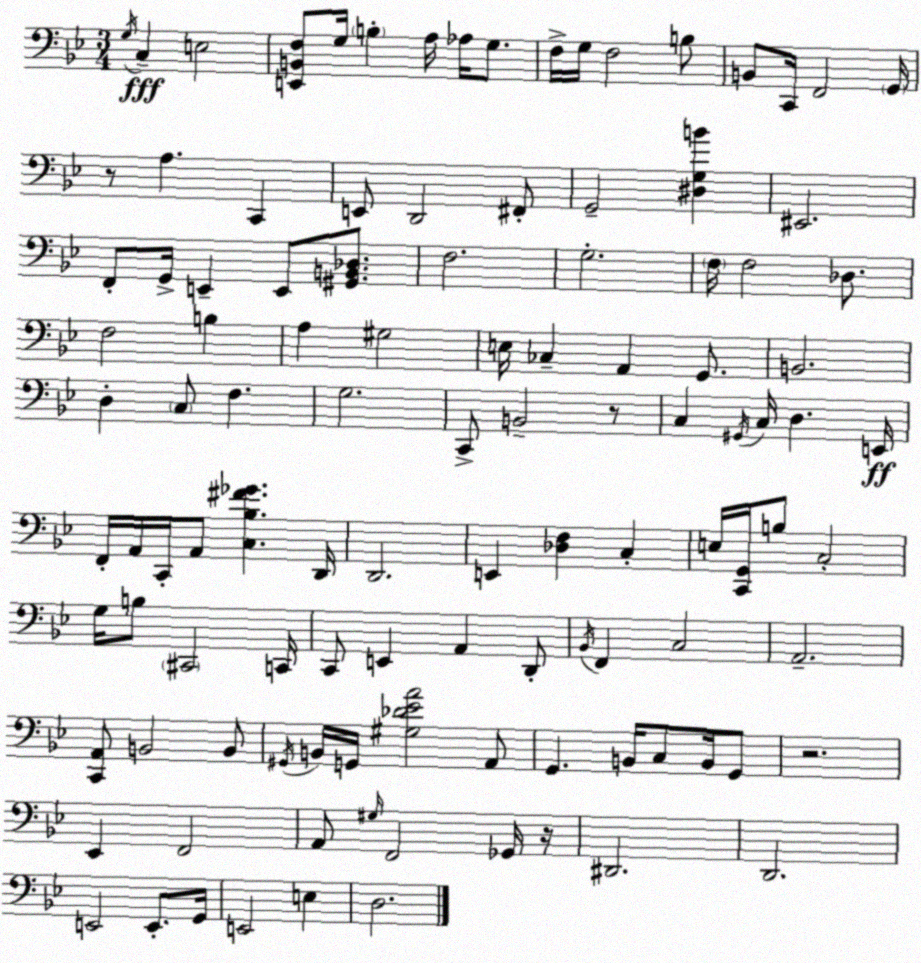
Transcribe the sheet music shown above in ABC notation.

X:1
T:
M:3/4
L:1/8
K:Gm clef=bass
{/G,/2} !fff!!tenuto!C,2 =E,4 | [=E,,=B,,F,] G,/2 .=B,2 A,/2 _A,/2 G,3/2 | !accent!F,/2 G,/2 F,4 =B, | =B,, C,,/2 F,,4 G,,/2 |
z A,3 C,,2 | =E,, D,,4 .^F,, | !tenuto!G,,4 [^D,G,=B]2 | ^E,,6 |
.F,, !accent!G,,/2 !tenuto!=E,,2 =E,, [^G,,=B,,_D,]3/2 | F,6 | .G,6 | F,/2 F,4 _D,3/2 |
F,4 =B,2 | A,2 ^G,4 | =E,/2 !tenuto!_C,2 A,,2 G,,3/2 | =B,,6 |
.D,2 C, F,3 | G,6 | !accent!C,, !tenuto!=B,,4 z | C,2 {/^G,,/2} C,/2 D,3 !ff!=E,,/2 |
.F,,/2 A,,/2 .C,,/2 A,, [C,B,^F_G]3 D,,/2 | D,,6 | =E,,2 [_D,F,]2 .C,2 | =E,/2 [C,,G,,]/2 =B, .C,4 |
G,/2 =B, ^C,,4 =C,,/2 | C,, =E,,2 A,,2 .D,, | {/B,,/2} F,,2 C,4 | !tenuto!A,,6 |
[C,,A,,] =B,,4 =B,, | {/^G,,/2} =B,,/2 =G,,/2 [^G,_DEA]4 A,, | G,,3 =B,,/2 C, =B,,/2 G,, | z6 |
E,,2 F,,4 | A,, {^G,/2} F,,4 _G,,/2 z/2 | ^D,,6 | D,,6 |
=E,,4 .=E,,3/2 G,,/2 | =E,,4 =E,2 | D,6 |]